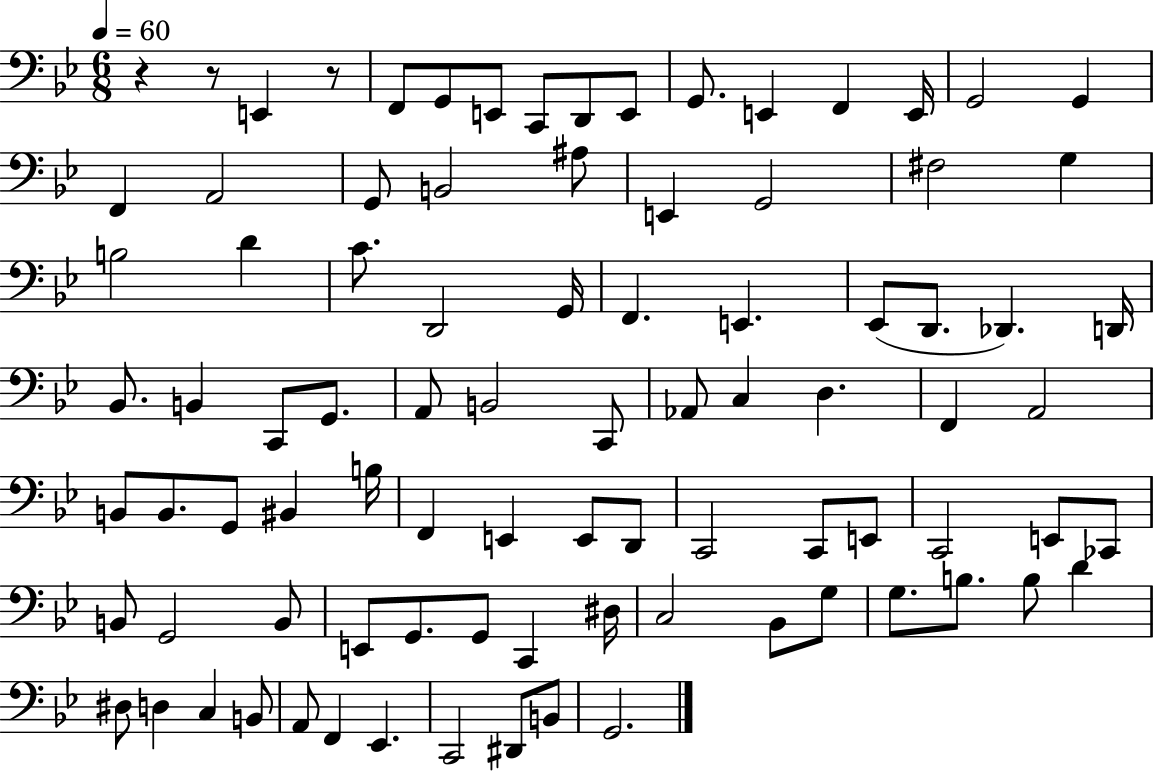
R/q R/e E2/q R/e F2/e G2/e E2/e C2/e D2/e E2/e G2/e. E2/q F2/q E2/s G2/h G2/q F2/q A2/h G2/e B2/h A#3/e E2/q G2/h F#3/h G3/q B3/h D4/q C4/e. D2/h G2/s F2/q. E2/q. Eb2/e D2/e. Db2/q. D2/s Bb2/e. B2/q C2/e G2/e. A2/e B2/h C2/e Ab2/e C3/q D3/q. F2/q A2/h B2/e B2/e. G2/e B#2/q B3/s F2/q E2/q E2/e D2/e C2/h C2/e E2/e C2/h E2/e Cb2/e B2/e G2/h B2/e E2/e G2/e. G2/e C2/q D#3/s C3/h Bb2/e G3/e G3/e. B3/e. B3/e D4/q D#3/e D3/q C3/q B2/e A2/e F2/q Eb2/q. C2/h D#2/e B2/e G2/h.